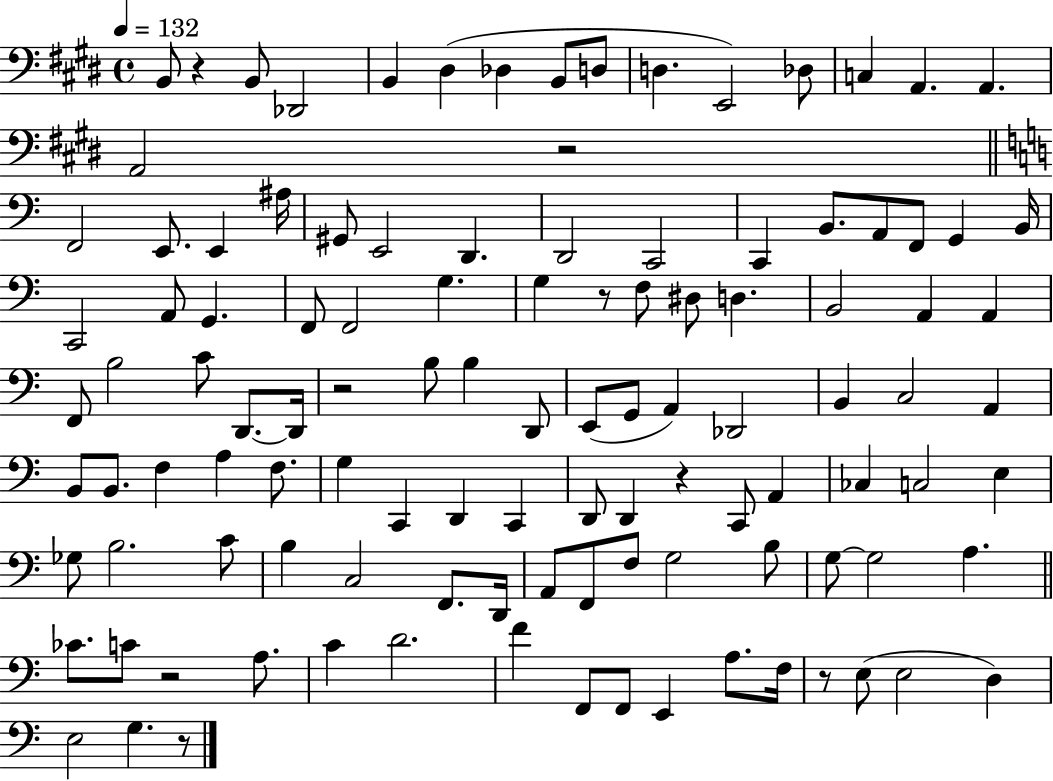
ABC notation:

X:1
T:
M:C
L:1/8
Q:1/4=132
K:E clef=bass
B,, z2 B,, _D,,4 | B,,2 (D,2 _D,2 B,, =D, | =D,3 E,,4) _D, | =C,2 A,,3 A,,3 |
A,,4 z4 ||
K:Am clef=bass
F,,4 E,,3/2 E,,2 ^A,/2 | ^G,, E,,4 D,,3 | D,,4 C,,4 | C,,2 B,,3/2 A,, F,, G,,2 B,,/2 |
C,,4 A,, G,,3 | F,, F,,4 G,3 | G,2 z F, ^D, =D,3 | B,,4 A,,2 A,,2 |
F,, B,4 C D,,3/2- D,,/2 | z4 B, B,2 D,, | (E,, G,, A,,2) _D,,4 | B,,2 C,4 A,,2 |
B,, B,,3/2 F,2 A,2 F,3/2 | G,2 C,,2 D,,2 C,,2 | D,, D,,2 z2 C,, A,,2 | _C,2 =C,4 E,2 |
_G, B,6 C | B,2 C,4 F,,3/2 D,,/2 | A,, F,, F, G,4 B, | G,- G,4 A,3 ||
K:C clef=bass
_C3/2 =C z4 A,3/2 | C2 D6 | F2 F,, F,, E,,2 A,3/2 F,/2 | z (E, E,4 D,2) |
E,4 G,3 z |]